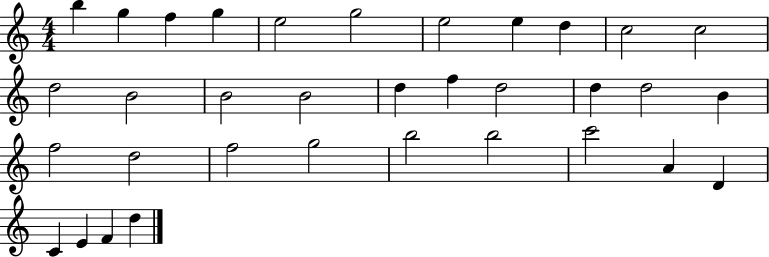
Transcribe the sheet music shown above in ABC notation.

X:1
T:
M:4/4
L:1/8
K:C
b2 g2 f2 g2 | e4 g4 | e4 e2 d2 | c4 c4 |
d4 B4 | B4 B4 | d2 f2 d4 | d2 d4 B2 |
f4 d4 | f4 g4 | b4 b4 | c'4 A2 D2 |
C2 E2 F2 d2 |]